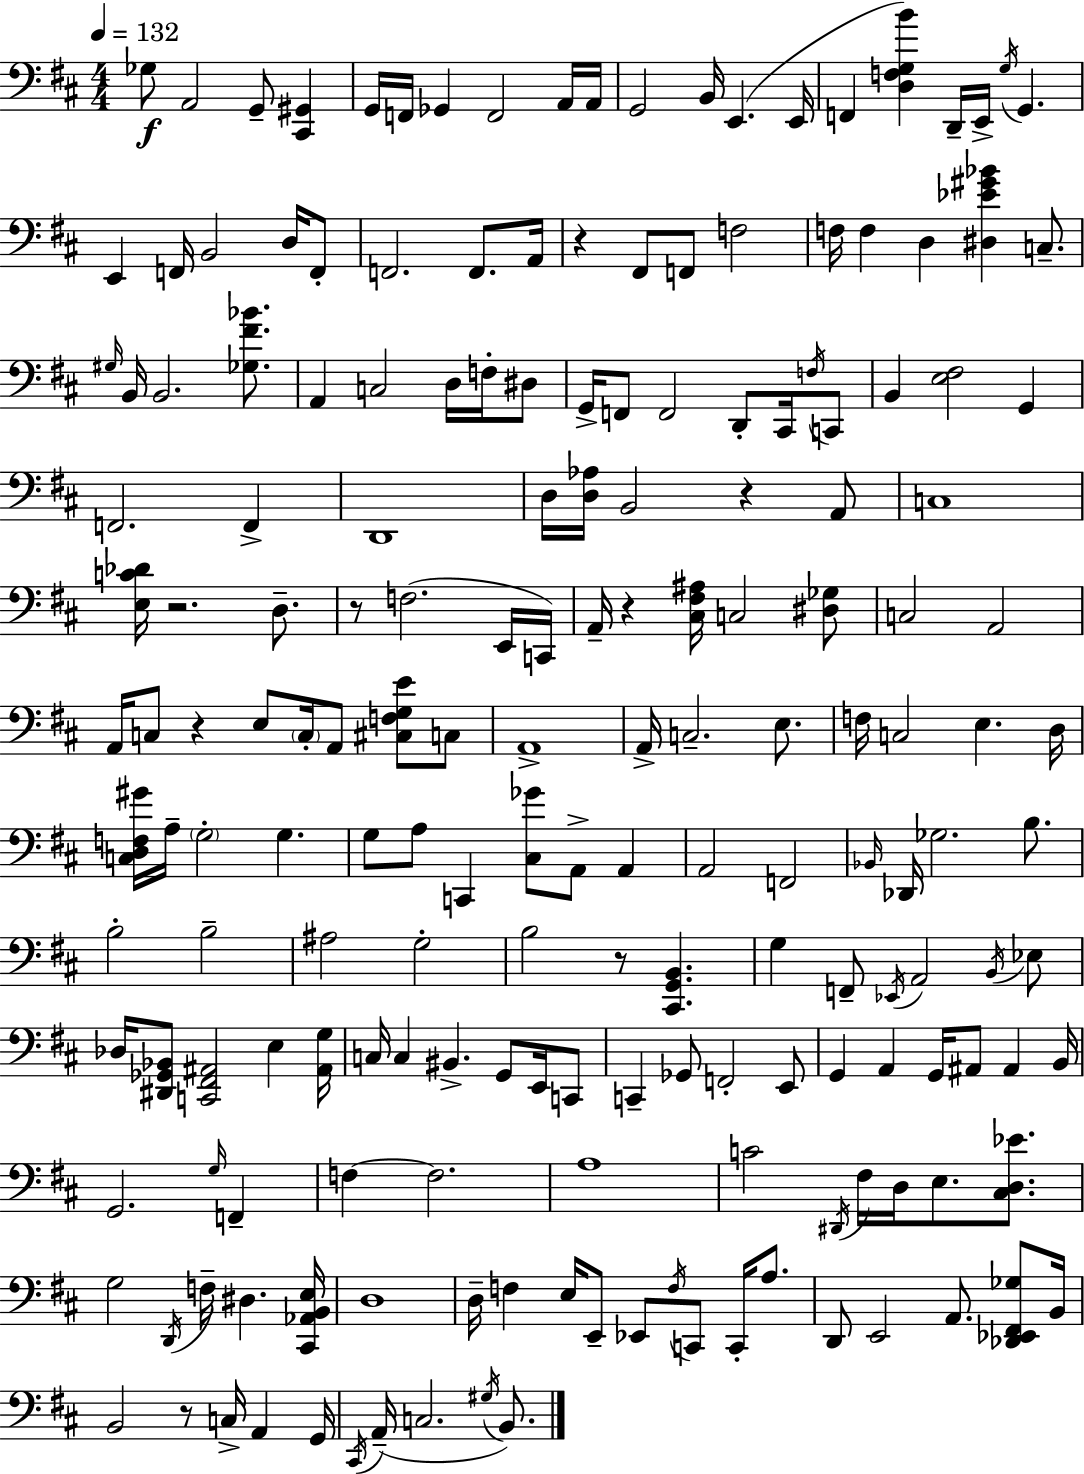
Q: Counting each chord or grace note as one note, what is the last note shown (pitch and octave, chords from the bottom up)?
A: B2